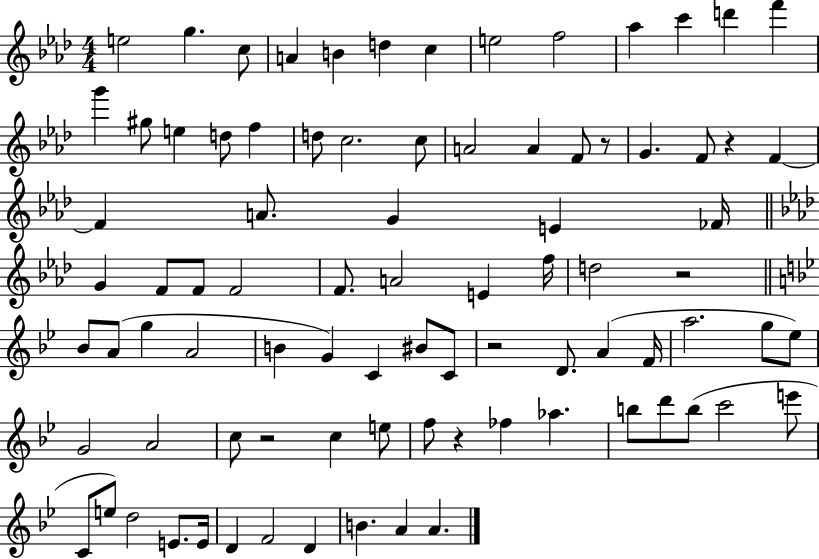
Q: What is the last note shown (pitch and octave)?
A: A4